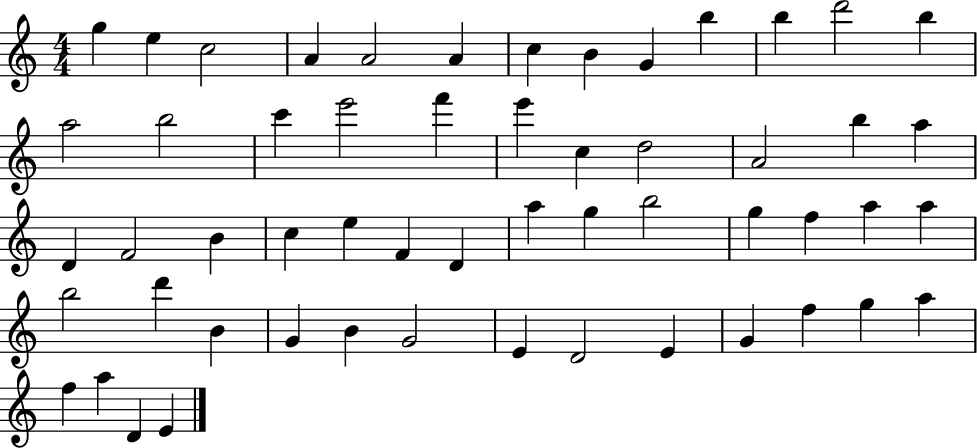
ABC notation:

X:1
T:
M:4/4
L:1/8
K:C
g2 e2 c4 | A2 A4 A2 | c2 B2 G2 b2 | b2 d'4 b2 |
a4 b4 | c'2 e'4 f'2 | e'2 c2 d4 | A4 b2 a2 |
D2 F4 B2 | c2 e2 F2 D2 | a2 g2 b4 | g2 f2 a2 a2 |
b4 d'2 B2 | G2 B2 G4 | E2 D4 E2 | G2 f2 g2 a2 |
f2 a2 D2 E2 |]